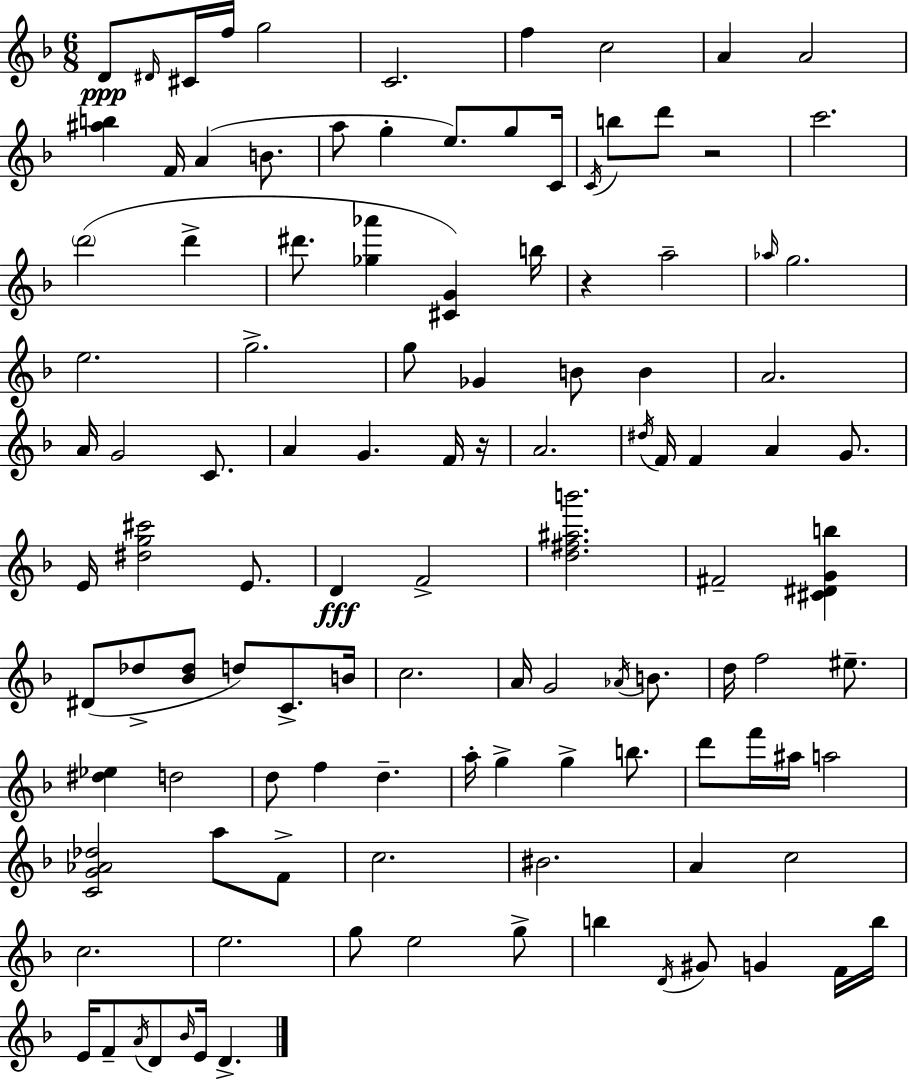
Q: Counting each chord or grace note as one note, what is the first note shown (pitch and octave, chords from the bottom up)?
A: D4